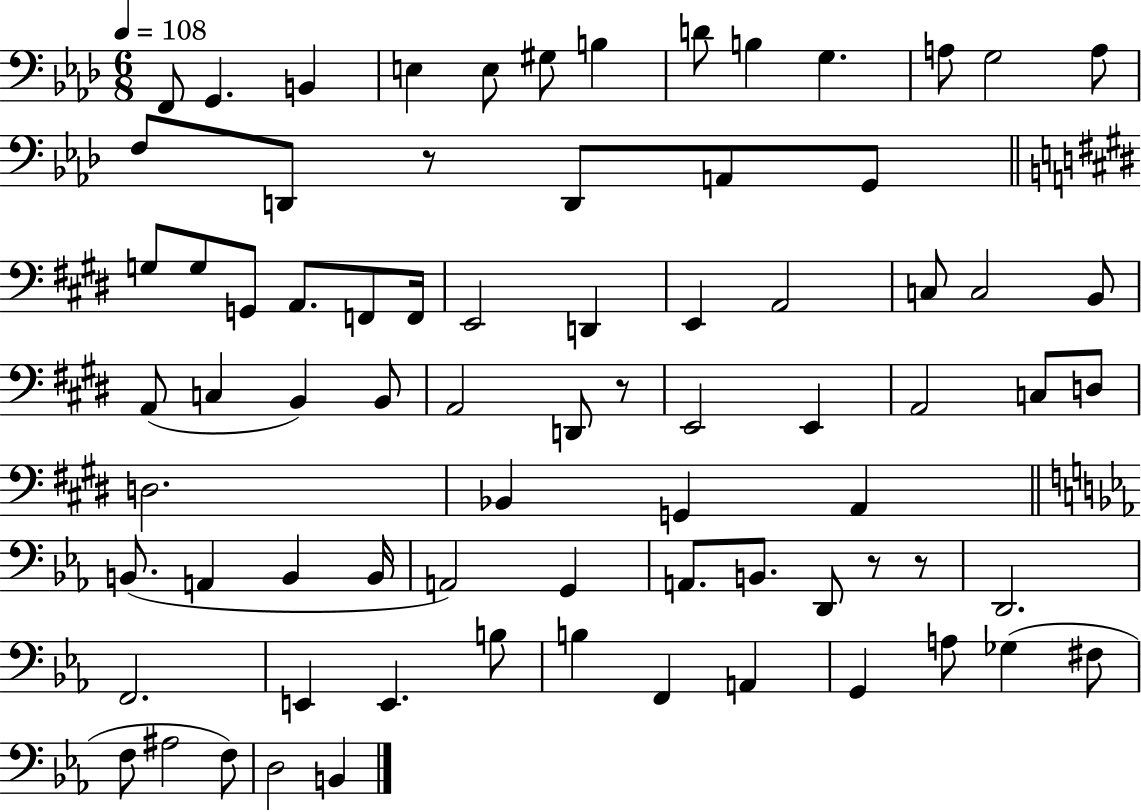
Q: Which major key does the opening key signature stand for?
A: Ab major